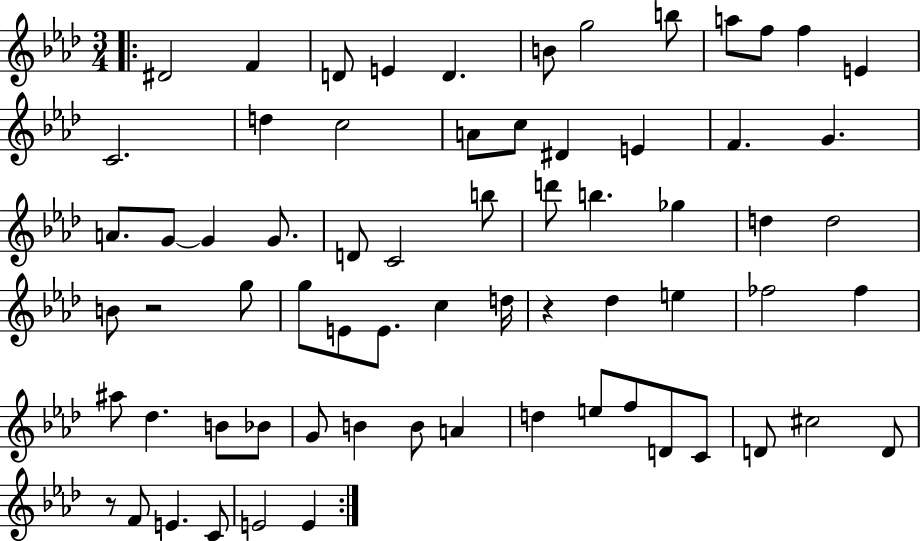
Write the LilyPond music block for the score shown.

{
  \clef treble
  \numericTimeSignature
  \time 3/4
  \key aes \major
  \repeat volta 2 { \bar ".|:" dis'2 f'4 | d'8 e'4 d'4. | b'8 g''2 b''8 | a''8 f''8 f''4 e'4 | \break c'2. | d''4 c''2 | a'8 c''8 dis'4 e'4 | f'4. g'4. | \break a'8. g'8~ g'4 g'8. | d'8 c'2 b''8 | d'''8 b''4. ges''4 | d''4 d''2 | \break b'8 r2 g''8 | g''8 e'8 e'8. c''4 d''16 | r4 des''4 e''4 | fes''2 fes''4 | \break ais''8 des''4. b'8 bes'8 | g'8 b'4 b'8 a'4 | d''4 e''8 f''8 d'8 c'8 | d'8 cis''2 d'8 | \break r8 f'8 e'4. c'8 | e'2 e'4 | }
}